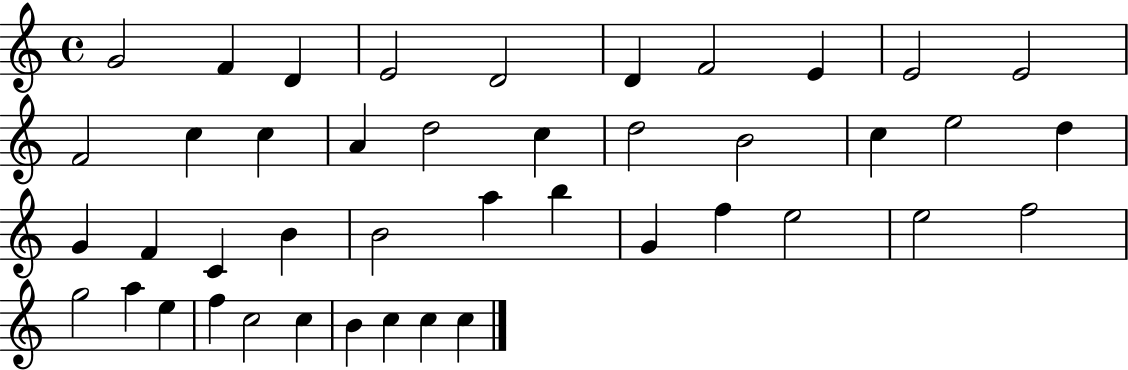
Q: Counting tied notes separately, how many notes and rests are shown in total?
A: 43